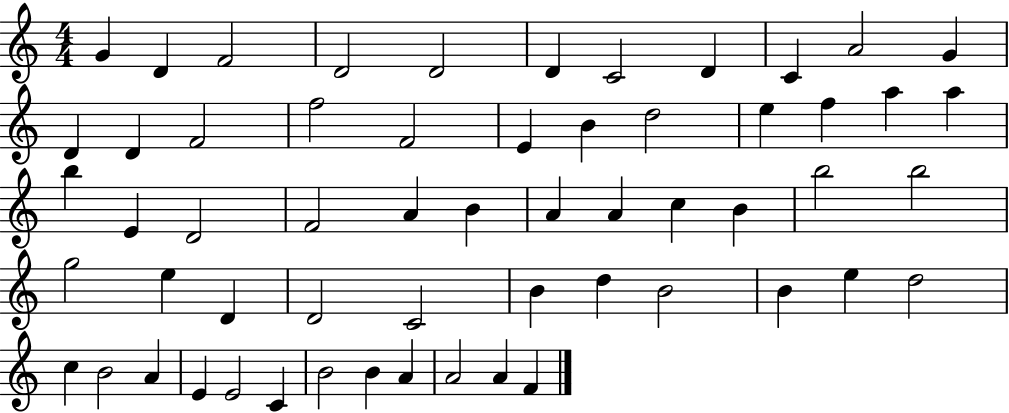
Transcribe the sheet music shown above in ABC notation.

X:1
T:
M:4/4
L:1/8
K:C
G2 D2 F4 | D4 D4 | D2 C4 D2 | C2 A4 G2 |
D2 D2 F4 | f4 F4 | E2 B2 d4 | e2 f2 a2 a2 |
b2 E2 D4 | F4 A2 B2 | A2 A2 c2 B2 | b4 b4 |
g4 e2 D2 | D4 C4 | B2 d2 B4 | B2 e2 d4 |
c2 B4 A2 | E2 E4 C2 | B4 B2 A2 | A4 A2 F2 |]